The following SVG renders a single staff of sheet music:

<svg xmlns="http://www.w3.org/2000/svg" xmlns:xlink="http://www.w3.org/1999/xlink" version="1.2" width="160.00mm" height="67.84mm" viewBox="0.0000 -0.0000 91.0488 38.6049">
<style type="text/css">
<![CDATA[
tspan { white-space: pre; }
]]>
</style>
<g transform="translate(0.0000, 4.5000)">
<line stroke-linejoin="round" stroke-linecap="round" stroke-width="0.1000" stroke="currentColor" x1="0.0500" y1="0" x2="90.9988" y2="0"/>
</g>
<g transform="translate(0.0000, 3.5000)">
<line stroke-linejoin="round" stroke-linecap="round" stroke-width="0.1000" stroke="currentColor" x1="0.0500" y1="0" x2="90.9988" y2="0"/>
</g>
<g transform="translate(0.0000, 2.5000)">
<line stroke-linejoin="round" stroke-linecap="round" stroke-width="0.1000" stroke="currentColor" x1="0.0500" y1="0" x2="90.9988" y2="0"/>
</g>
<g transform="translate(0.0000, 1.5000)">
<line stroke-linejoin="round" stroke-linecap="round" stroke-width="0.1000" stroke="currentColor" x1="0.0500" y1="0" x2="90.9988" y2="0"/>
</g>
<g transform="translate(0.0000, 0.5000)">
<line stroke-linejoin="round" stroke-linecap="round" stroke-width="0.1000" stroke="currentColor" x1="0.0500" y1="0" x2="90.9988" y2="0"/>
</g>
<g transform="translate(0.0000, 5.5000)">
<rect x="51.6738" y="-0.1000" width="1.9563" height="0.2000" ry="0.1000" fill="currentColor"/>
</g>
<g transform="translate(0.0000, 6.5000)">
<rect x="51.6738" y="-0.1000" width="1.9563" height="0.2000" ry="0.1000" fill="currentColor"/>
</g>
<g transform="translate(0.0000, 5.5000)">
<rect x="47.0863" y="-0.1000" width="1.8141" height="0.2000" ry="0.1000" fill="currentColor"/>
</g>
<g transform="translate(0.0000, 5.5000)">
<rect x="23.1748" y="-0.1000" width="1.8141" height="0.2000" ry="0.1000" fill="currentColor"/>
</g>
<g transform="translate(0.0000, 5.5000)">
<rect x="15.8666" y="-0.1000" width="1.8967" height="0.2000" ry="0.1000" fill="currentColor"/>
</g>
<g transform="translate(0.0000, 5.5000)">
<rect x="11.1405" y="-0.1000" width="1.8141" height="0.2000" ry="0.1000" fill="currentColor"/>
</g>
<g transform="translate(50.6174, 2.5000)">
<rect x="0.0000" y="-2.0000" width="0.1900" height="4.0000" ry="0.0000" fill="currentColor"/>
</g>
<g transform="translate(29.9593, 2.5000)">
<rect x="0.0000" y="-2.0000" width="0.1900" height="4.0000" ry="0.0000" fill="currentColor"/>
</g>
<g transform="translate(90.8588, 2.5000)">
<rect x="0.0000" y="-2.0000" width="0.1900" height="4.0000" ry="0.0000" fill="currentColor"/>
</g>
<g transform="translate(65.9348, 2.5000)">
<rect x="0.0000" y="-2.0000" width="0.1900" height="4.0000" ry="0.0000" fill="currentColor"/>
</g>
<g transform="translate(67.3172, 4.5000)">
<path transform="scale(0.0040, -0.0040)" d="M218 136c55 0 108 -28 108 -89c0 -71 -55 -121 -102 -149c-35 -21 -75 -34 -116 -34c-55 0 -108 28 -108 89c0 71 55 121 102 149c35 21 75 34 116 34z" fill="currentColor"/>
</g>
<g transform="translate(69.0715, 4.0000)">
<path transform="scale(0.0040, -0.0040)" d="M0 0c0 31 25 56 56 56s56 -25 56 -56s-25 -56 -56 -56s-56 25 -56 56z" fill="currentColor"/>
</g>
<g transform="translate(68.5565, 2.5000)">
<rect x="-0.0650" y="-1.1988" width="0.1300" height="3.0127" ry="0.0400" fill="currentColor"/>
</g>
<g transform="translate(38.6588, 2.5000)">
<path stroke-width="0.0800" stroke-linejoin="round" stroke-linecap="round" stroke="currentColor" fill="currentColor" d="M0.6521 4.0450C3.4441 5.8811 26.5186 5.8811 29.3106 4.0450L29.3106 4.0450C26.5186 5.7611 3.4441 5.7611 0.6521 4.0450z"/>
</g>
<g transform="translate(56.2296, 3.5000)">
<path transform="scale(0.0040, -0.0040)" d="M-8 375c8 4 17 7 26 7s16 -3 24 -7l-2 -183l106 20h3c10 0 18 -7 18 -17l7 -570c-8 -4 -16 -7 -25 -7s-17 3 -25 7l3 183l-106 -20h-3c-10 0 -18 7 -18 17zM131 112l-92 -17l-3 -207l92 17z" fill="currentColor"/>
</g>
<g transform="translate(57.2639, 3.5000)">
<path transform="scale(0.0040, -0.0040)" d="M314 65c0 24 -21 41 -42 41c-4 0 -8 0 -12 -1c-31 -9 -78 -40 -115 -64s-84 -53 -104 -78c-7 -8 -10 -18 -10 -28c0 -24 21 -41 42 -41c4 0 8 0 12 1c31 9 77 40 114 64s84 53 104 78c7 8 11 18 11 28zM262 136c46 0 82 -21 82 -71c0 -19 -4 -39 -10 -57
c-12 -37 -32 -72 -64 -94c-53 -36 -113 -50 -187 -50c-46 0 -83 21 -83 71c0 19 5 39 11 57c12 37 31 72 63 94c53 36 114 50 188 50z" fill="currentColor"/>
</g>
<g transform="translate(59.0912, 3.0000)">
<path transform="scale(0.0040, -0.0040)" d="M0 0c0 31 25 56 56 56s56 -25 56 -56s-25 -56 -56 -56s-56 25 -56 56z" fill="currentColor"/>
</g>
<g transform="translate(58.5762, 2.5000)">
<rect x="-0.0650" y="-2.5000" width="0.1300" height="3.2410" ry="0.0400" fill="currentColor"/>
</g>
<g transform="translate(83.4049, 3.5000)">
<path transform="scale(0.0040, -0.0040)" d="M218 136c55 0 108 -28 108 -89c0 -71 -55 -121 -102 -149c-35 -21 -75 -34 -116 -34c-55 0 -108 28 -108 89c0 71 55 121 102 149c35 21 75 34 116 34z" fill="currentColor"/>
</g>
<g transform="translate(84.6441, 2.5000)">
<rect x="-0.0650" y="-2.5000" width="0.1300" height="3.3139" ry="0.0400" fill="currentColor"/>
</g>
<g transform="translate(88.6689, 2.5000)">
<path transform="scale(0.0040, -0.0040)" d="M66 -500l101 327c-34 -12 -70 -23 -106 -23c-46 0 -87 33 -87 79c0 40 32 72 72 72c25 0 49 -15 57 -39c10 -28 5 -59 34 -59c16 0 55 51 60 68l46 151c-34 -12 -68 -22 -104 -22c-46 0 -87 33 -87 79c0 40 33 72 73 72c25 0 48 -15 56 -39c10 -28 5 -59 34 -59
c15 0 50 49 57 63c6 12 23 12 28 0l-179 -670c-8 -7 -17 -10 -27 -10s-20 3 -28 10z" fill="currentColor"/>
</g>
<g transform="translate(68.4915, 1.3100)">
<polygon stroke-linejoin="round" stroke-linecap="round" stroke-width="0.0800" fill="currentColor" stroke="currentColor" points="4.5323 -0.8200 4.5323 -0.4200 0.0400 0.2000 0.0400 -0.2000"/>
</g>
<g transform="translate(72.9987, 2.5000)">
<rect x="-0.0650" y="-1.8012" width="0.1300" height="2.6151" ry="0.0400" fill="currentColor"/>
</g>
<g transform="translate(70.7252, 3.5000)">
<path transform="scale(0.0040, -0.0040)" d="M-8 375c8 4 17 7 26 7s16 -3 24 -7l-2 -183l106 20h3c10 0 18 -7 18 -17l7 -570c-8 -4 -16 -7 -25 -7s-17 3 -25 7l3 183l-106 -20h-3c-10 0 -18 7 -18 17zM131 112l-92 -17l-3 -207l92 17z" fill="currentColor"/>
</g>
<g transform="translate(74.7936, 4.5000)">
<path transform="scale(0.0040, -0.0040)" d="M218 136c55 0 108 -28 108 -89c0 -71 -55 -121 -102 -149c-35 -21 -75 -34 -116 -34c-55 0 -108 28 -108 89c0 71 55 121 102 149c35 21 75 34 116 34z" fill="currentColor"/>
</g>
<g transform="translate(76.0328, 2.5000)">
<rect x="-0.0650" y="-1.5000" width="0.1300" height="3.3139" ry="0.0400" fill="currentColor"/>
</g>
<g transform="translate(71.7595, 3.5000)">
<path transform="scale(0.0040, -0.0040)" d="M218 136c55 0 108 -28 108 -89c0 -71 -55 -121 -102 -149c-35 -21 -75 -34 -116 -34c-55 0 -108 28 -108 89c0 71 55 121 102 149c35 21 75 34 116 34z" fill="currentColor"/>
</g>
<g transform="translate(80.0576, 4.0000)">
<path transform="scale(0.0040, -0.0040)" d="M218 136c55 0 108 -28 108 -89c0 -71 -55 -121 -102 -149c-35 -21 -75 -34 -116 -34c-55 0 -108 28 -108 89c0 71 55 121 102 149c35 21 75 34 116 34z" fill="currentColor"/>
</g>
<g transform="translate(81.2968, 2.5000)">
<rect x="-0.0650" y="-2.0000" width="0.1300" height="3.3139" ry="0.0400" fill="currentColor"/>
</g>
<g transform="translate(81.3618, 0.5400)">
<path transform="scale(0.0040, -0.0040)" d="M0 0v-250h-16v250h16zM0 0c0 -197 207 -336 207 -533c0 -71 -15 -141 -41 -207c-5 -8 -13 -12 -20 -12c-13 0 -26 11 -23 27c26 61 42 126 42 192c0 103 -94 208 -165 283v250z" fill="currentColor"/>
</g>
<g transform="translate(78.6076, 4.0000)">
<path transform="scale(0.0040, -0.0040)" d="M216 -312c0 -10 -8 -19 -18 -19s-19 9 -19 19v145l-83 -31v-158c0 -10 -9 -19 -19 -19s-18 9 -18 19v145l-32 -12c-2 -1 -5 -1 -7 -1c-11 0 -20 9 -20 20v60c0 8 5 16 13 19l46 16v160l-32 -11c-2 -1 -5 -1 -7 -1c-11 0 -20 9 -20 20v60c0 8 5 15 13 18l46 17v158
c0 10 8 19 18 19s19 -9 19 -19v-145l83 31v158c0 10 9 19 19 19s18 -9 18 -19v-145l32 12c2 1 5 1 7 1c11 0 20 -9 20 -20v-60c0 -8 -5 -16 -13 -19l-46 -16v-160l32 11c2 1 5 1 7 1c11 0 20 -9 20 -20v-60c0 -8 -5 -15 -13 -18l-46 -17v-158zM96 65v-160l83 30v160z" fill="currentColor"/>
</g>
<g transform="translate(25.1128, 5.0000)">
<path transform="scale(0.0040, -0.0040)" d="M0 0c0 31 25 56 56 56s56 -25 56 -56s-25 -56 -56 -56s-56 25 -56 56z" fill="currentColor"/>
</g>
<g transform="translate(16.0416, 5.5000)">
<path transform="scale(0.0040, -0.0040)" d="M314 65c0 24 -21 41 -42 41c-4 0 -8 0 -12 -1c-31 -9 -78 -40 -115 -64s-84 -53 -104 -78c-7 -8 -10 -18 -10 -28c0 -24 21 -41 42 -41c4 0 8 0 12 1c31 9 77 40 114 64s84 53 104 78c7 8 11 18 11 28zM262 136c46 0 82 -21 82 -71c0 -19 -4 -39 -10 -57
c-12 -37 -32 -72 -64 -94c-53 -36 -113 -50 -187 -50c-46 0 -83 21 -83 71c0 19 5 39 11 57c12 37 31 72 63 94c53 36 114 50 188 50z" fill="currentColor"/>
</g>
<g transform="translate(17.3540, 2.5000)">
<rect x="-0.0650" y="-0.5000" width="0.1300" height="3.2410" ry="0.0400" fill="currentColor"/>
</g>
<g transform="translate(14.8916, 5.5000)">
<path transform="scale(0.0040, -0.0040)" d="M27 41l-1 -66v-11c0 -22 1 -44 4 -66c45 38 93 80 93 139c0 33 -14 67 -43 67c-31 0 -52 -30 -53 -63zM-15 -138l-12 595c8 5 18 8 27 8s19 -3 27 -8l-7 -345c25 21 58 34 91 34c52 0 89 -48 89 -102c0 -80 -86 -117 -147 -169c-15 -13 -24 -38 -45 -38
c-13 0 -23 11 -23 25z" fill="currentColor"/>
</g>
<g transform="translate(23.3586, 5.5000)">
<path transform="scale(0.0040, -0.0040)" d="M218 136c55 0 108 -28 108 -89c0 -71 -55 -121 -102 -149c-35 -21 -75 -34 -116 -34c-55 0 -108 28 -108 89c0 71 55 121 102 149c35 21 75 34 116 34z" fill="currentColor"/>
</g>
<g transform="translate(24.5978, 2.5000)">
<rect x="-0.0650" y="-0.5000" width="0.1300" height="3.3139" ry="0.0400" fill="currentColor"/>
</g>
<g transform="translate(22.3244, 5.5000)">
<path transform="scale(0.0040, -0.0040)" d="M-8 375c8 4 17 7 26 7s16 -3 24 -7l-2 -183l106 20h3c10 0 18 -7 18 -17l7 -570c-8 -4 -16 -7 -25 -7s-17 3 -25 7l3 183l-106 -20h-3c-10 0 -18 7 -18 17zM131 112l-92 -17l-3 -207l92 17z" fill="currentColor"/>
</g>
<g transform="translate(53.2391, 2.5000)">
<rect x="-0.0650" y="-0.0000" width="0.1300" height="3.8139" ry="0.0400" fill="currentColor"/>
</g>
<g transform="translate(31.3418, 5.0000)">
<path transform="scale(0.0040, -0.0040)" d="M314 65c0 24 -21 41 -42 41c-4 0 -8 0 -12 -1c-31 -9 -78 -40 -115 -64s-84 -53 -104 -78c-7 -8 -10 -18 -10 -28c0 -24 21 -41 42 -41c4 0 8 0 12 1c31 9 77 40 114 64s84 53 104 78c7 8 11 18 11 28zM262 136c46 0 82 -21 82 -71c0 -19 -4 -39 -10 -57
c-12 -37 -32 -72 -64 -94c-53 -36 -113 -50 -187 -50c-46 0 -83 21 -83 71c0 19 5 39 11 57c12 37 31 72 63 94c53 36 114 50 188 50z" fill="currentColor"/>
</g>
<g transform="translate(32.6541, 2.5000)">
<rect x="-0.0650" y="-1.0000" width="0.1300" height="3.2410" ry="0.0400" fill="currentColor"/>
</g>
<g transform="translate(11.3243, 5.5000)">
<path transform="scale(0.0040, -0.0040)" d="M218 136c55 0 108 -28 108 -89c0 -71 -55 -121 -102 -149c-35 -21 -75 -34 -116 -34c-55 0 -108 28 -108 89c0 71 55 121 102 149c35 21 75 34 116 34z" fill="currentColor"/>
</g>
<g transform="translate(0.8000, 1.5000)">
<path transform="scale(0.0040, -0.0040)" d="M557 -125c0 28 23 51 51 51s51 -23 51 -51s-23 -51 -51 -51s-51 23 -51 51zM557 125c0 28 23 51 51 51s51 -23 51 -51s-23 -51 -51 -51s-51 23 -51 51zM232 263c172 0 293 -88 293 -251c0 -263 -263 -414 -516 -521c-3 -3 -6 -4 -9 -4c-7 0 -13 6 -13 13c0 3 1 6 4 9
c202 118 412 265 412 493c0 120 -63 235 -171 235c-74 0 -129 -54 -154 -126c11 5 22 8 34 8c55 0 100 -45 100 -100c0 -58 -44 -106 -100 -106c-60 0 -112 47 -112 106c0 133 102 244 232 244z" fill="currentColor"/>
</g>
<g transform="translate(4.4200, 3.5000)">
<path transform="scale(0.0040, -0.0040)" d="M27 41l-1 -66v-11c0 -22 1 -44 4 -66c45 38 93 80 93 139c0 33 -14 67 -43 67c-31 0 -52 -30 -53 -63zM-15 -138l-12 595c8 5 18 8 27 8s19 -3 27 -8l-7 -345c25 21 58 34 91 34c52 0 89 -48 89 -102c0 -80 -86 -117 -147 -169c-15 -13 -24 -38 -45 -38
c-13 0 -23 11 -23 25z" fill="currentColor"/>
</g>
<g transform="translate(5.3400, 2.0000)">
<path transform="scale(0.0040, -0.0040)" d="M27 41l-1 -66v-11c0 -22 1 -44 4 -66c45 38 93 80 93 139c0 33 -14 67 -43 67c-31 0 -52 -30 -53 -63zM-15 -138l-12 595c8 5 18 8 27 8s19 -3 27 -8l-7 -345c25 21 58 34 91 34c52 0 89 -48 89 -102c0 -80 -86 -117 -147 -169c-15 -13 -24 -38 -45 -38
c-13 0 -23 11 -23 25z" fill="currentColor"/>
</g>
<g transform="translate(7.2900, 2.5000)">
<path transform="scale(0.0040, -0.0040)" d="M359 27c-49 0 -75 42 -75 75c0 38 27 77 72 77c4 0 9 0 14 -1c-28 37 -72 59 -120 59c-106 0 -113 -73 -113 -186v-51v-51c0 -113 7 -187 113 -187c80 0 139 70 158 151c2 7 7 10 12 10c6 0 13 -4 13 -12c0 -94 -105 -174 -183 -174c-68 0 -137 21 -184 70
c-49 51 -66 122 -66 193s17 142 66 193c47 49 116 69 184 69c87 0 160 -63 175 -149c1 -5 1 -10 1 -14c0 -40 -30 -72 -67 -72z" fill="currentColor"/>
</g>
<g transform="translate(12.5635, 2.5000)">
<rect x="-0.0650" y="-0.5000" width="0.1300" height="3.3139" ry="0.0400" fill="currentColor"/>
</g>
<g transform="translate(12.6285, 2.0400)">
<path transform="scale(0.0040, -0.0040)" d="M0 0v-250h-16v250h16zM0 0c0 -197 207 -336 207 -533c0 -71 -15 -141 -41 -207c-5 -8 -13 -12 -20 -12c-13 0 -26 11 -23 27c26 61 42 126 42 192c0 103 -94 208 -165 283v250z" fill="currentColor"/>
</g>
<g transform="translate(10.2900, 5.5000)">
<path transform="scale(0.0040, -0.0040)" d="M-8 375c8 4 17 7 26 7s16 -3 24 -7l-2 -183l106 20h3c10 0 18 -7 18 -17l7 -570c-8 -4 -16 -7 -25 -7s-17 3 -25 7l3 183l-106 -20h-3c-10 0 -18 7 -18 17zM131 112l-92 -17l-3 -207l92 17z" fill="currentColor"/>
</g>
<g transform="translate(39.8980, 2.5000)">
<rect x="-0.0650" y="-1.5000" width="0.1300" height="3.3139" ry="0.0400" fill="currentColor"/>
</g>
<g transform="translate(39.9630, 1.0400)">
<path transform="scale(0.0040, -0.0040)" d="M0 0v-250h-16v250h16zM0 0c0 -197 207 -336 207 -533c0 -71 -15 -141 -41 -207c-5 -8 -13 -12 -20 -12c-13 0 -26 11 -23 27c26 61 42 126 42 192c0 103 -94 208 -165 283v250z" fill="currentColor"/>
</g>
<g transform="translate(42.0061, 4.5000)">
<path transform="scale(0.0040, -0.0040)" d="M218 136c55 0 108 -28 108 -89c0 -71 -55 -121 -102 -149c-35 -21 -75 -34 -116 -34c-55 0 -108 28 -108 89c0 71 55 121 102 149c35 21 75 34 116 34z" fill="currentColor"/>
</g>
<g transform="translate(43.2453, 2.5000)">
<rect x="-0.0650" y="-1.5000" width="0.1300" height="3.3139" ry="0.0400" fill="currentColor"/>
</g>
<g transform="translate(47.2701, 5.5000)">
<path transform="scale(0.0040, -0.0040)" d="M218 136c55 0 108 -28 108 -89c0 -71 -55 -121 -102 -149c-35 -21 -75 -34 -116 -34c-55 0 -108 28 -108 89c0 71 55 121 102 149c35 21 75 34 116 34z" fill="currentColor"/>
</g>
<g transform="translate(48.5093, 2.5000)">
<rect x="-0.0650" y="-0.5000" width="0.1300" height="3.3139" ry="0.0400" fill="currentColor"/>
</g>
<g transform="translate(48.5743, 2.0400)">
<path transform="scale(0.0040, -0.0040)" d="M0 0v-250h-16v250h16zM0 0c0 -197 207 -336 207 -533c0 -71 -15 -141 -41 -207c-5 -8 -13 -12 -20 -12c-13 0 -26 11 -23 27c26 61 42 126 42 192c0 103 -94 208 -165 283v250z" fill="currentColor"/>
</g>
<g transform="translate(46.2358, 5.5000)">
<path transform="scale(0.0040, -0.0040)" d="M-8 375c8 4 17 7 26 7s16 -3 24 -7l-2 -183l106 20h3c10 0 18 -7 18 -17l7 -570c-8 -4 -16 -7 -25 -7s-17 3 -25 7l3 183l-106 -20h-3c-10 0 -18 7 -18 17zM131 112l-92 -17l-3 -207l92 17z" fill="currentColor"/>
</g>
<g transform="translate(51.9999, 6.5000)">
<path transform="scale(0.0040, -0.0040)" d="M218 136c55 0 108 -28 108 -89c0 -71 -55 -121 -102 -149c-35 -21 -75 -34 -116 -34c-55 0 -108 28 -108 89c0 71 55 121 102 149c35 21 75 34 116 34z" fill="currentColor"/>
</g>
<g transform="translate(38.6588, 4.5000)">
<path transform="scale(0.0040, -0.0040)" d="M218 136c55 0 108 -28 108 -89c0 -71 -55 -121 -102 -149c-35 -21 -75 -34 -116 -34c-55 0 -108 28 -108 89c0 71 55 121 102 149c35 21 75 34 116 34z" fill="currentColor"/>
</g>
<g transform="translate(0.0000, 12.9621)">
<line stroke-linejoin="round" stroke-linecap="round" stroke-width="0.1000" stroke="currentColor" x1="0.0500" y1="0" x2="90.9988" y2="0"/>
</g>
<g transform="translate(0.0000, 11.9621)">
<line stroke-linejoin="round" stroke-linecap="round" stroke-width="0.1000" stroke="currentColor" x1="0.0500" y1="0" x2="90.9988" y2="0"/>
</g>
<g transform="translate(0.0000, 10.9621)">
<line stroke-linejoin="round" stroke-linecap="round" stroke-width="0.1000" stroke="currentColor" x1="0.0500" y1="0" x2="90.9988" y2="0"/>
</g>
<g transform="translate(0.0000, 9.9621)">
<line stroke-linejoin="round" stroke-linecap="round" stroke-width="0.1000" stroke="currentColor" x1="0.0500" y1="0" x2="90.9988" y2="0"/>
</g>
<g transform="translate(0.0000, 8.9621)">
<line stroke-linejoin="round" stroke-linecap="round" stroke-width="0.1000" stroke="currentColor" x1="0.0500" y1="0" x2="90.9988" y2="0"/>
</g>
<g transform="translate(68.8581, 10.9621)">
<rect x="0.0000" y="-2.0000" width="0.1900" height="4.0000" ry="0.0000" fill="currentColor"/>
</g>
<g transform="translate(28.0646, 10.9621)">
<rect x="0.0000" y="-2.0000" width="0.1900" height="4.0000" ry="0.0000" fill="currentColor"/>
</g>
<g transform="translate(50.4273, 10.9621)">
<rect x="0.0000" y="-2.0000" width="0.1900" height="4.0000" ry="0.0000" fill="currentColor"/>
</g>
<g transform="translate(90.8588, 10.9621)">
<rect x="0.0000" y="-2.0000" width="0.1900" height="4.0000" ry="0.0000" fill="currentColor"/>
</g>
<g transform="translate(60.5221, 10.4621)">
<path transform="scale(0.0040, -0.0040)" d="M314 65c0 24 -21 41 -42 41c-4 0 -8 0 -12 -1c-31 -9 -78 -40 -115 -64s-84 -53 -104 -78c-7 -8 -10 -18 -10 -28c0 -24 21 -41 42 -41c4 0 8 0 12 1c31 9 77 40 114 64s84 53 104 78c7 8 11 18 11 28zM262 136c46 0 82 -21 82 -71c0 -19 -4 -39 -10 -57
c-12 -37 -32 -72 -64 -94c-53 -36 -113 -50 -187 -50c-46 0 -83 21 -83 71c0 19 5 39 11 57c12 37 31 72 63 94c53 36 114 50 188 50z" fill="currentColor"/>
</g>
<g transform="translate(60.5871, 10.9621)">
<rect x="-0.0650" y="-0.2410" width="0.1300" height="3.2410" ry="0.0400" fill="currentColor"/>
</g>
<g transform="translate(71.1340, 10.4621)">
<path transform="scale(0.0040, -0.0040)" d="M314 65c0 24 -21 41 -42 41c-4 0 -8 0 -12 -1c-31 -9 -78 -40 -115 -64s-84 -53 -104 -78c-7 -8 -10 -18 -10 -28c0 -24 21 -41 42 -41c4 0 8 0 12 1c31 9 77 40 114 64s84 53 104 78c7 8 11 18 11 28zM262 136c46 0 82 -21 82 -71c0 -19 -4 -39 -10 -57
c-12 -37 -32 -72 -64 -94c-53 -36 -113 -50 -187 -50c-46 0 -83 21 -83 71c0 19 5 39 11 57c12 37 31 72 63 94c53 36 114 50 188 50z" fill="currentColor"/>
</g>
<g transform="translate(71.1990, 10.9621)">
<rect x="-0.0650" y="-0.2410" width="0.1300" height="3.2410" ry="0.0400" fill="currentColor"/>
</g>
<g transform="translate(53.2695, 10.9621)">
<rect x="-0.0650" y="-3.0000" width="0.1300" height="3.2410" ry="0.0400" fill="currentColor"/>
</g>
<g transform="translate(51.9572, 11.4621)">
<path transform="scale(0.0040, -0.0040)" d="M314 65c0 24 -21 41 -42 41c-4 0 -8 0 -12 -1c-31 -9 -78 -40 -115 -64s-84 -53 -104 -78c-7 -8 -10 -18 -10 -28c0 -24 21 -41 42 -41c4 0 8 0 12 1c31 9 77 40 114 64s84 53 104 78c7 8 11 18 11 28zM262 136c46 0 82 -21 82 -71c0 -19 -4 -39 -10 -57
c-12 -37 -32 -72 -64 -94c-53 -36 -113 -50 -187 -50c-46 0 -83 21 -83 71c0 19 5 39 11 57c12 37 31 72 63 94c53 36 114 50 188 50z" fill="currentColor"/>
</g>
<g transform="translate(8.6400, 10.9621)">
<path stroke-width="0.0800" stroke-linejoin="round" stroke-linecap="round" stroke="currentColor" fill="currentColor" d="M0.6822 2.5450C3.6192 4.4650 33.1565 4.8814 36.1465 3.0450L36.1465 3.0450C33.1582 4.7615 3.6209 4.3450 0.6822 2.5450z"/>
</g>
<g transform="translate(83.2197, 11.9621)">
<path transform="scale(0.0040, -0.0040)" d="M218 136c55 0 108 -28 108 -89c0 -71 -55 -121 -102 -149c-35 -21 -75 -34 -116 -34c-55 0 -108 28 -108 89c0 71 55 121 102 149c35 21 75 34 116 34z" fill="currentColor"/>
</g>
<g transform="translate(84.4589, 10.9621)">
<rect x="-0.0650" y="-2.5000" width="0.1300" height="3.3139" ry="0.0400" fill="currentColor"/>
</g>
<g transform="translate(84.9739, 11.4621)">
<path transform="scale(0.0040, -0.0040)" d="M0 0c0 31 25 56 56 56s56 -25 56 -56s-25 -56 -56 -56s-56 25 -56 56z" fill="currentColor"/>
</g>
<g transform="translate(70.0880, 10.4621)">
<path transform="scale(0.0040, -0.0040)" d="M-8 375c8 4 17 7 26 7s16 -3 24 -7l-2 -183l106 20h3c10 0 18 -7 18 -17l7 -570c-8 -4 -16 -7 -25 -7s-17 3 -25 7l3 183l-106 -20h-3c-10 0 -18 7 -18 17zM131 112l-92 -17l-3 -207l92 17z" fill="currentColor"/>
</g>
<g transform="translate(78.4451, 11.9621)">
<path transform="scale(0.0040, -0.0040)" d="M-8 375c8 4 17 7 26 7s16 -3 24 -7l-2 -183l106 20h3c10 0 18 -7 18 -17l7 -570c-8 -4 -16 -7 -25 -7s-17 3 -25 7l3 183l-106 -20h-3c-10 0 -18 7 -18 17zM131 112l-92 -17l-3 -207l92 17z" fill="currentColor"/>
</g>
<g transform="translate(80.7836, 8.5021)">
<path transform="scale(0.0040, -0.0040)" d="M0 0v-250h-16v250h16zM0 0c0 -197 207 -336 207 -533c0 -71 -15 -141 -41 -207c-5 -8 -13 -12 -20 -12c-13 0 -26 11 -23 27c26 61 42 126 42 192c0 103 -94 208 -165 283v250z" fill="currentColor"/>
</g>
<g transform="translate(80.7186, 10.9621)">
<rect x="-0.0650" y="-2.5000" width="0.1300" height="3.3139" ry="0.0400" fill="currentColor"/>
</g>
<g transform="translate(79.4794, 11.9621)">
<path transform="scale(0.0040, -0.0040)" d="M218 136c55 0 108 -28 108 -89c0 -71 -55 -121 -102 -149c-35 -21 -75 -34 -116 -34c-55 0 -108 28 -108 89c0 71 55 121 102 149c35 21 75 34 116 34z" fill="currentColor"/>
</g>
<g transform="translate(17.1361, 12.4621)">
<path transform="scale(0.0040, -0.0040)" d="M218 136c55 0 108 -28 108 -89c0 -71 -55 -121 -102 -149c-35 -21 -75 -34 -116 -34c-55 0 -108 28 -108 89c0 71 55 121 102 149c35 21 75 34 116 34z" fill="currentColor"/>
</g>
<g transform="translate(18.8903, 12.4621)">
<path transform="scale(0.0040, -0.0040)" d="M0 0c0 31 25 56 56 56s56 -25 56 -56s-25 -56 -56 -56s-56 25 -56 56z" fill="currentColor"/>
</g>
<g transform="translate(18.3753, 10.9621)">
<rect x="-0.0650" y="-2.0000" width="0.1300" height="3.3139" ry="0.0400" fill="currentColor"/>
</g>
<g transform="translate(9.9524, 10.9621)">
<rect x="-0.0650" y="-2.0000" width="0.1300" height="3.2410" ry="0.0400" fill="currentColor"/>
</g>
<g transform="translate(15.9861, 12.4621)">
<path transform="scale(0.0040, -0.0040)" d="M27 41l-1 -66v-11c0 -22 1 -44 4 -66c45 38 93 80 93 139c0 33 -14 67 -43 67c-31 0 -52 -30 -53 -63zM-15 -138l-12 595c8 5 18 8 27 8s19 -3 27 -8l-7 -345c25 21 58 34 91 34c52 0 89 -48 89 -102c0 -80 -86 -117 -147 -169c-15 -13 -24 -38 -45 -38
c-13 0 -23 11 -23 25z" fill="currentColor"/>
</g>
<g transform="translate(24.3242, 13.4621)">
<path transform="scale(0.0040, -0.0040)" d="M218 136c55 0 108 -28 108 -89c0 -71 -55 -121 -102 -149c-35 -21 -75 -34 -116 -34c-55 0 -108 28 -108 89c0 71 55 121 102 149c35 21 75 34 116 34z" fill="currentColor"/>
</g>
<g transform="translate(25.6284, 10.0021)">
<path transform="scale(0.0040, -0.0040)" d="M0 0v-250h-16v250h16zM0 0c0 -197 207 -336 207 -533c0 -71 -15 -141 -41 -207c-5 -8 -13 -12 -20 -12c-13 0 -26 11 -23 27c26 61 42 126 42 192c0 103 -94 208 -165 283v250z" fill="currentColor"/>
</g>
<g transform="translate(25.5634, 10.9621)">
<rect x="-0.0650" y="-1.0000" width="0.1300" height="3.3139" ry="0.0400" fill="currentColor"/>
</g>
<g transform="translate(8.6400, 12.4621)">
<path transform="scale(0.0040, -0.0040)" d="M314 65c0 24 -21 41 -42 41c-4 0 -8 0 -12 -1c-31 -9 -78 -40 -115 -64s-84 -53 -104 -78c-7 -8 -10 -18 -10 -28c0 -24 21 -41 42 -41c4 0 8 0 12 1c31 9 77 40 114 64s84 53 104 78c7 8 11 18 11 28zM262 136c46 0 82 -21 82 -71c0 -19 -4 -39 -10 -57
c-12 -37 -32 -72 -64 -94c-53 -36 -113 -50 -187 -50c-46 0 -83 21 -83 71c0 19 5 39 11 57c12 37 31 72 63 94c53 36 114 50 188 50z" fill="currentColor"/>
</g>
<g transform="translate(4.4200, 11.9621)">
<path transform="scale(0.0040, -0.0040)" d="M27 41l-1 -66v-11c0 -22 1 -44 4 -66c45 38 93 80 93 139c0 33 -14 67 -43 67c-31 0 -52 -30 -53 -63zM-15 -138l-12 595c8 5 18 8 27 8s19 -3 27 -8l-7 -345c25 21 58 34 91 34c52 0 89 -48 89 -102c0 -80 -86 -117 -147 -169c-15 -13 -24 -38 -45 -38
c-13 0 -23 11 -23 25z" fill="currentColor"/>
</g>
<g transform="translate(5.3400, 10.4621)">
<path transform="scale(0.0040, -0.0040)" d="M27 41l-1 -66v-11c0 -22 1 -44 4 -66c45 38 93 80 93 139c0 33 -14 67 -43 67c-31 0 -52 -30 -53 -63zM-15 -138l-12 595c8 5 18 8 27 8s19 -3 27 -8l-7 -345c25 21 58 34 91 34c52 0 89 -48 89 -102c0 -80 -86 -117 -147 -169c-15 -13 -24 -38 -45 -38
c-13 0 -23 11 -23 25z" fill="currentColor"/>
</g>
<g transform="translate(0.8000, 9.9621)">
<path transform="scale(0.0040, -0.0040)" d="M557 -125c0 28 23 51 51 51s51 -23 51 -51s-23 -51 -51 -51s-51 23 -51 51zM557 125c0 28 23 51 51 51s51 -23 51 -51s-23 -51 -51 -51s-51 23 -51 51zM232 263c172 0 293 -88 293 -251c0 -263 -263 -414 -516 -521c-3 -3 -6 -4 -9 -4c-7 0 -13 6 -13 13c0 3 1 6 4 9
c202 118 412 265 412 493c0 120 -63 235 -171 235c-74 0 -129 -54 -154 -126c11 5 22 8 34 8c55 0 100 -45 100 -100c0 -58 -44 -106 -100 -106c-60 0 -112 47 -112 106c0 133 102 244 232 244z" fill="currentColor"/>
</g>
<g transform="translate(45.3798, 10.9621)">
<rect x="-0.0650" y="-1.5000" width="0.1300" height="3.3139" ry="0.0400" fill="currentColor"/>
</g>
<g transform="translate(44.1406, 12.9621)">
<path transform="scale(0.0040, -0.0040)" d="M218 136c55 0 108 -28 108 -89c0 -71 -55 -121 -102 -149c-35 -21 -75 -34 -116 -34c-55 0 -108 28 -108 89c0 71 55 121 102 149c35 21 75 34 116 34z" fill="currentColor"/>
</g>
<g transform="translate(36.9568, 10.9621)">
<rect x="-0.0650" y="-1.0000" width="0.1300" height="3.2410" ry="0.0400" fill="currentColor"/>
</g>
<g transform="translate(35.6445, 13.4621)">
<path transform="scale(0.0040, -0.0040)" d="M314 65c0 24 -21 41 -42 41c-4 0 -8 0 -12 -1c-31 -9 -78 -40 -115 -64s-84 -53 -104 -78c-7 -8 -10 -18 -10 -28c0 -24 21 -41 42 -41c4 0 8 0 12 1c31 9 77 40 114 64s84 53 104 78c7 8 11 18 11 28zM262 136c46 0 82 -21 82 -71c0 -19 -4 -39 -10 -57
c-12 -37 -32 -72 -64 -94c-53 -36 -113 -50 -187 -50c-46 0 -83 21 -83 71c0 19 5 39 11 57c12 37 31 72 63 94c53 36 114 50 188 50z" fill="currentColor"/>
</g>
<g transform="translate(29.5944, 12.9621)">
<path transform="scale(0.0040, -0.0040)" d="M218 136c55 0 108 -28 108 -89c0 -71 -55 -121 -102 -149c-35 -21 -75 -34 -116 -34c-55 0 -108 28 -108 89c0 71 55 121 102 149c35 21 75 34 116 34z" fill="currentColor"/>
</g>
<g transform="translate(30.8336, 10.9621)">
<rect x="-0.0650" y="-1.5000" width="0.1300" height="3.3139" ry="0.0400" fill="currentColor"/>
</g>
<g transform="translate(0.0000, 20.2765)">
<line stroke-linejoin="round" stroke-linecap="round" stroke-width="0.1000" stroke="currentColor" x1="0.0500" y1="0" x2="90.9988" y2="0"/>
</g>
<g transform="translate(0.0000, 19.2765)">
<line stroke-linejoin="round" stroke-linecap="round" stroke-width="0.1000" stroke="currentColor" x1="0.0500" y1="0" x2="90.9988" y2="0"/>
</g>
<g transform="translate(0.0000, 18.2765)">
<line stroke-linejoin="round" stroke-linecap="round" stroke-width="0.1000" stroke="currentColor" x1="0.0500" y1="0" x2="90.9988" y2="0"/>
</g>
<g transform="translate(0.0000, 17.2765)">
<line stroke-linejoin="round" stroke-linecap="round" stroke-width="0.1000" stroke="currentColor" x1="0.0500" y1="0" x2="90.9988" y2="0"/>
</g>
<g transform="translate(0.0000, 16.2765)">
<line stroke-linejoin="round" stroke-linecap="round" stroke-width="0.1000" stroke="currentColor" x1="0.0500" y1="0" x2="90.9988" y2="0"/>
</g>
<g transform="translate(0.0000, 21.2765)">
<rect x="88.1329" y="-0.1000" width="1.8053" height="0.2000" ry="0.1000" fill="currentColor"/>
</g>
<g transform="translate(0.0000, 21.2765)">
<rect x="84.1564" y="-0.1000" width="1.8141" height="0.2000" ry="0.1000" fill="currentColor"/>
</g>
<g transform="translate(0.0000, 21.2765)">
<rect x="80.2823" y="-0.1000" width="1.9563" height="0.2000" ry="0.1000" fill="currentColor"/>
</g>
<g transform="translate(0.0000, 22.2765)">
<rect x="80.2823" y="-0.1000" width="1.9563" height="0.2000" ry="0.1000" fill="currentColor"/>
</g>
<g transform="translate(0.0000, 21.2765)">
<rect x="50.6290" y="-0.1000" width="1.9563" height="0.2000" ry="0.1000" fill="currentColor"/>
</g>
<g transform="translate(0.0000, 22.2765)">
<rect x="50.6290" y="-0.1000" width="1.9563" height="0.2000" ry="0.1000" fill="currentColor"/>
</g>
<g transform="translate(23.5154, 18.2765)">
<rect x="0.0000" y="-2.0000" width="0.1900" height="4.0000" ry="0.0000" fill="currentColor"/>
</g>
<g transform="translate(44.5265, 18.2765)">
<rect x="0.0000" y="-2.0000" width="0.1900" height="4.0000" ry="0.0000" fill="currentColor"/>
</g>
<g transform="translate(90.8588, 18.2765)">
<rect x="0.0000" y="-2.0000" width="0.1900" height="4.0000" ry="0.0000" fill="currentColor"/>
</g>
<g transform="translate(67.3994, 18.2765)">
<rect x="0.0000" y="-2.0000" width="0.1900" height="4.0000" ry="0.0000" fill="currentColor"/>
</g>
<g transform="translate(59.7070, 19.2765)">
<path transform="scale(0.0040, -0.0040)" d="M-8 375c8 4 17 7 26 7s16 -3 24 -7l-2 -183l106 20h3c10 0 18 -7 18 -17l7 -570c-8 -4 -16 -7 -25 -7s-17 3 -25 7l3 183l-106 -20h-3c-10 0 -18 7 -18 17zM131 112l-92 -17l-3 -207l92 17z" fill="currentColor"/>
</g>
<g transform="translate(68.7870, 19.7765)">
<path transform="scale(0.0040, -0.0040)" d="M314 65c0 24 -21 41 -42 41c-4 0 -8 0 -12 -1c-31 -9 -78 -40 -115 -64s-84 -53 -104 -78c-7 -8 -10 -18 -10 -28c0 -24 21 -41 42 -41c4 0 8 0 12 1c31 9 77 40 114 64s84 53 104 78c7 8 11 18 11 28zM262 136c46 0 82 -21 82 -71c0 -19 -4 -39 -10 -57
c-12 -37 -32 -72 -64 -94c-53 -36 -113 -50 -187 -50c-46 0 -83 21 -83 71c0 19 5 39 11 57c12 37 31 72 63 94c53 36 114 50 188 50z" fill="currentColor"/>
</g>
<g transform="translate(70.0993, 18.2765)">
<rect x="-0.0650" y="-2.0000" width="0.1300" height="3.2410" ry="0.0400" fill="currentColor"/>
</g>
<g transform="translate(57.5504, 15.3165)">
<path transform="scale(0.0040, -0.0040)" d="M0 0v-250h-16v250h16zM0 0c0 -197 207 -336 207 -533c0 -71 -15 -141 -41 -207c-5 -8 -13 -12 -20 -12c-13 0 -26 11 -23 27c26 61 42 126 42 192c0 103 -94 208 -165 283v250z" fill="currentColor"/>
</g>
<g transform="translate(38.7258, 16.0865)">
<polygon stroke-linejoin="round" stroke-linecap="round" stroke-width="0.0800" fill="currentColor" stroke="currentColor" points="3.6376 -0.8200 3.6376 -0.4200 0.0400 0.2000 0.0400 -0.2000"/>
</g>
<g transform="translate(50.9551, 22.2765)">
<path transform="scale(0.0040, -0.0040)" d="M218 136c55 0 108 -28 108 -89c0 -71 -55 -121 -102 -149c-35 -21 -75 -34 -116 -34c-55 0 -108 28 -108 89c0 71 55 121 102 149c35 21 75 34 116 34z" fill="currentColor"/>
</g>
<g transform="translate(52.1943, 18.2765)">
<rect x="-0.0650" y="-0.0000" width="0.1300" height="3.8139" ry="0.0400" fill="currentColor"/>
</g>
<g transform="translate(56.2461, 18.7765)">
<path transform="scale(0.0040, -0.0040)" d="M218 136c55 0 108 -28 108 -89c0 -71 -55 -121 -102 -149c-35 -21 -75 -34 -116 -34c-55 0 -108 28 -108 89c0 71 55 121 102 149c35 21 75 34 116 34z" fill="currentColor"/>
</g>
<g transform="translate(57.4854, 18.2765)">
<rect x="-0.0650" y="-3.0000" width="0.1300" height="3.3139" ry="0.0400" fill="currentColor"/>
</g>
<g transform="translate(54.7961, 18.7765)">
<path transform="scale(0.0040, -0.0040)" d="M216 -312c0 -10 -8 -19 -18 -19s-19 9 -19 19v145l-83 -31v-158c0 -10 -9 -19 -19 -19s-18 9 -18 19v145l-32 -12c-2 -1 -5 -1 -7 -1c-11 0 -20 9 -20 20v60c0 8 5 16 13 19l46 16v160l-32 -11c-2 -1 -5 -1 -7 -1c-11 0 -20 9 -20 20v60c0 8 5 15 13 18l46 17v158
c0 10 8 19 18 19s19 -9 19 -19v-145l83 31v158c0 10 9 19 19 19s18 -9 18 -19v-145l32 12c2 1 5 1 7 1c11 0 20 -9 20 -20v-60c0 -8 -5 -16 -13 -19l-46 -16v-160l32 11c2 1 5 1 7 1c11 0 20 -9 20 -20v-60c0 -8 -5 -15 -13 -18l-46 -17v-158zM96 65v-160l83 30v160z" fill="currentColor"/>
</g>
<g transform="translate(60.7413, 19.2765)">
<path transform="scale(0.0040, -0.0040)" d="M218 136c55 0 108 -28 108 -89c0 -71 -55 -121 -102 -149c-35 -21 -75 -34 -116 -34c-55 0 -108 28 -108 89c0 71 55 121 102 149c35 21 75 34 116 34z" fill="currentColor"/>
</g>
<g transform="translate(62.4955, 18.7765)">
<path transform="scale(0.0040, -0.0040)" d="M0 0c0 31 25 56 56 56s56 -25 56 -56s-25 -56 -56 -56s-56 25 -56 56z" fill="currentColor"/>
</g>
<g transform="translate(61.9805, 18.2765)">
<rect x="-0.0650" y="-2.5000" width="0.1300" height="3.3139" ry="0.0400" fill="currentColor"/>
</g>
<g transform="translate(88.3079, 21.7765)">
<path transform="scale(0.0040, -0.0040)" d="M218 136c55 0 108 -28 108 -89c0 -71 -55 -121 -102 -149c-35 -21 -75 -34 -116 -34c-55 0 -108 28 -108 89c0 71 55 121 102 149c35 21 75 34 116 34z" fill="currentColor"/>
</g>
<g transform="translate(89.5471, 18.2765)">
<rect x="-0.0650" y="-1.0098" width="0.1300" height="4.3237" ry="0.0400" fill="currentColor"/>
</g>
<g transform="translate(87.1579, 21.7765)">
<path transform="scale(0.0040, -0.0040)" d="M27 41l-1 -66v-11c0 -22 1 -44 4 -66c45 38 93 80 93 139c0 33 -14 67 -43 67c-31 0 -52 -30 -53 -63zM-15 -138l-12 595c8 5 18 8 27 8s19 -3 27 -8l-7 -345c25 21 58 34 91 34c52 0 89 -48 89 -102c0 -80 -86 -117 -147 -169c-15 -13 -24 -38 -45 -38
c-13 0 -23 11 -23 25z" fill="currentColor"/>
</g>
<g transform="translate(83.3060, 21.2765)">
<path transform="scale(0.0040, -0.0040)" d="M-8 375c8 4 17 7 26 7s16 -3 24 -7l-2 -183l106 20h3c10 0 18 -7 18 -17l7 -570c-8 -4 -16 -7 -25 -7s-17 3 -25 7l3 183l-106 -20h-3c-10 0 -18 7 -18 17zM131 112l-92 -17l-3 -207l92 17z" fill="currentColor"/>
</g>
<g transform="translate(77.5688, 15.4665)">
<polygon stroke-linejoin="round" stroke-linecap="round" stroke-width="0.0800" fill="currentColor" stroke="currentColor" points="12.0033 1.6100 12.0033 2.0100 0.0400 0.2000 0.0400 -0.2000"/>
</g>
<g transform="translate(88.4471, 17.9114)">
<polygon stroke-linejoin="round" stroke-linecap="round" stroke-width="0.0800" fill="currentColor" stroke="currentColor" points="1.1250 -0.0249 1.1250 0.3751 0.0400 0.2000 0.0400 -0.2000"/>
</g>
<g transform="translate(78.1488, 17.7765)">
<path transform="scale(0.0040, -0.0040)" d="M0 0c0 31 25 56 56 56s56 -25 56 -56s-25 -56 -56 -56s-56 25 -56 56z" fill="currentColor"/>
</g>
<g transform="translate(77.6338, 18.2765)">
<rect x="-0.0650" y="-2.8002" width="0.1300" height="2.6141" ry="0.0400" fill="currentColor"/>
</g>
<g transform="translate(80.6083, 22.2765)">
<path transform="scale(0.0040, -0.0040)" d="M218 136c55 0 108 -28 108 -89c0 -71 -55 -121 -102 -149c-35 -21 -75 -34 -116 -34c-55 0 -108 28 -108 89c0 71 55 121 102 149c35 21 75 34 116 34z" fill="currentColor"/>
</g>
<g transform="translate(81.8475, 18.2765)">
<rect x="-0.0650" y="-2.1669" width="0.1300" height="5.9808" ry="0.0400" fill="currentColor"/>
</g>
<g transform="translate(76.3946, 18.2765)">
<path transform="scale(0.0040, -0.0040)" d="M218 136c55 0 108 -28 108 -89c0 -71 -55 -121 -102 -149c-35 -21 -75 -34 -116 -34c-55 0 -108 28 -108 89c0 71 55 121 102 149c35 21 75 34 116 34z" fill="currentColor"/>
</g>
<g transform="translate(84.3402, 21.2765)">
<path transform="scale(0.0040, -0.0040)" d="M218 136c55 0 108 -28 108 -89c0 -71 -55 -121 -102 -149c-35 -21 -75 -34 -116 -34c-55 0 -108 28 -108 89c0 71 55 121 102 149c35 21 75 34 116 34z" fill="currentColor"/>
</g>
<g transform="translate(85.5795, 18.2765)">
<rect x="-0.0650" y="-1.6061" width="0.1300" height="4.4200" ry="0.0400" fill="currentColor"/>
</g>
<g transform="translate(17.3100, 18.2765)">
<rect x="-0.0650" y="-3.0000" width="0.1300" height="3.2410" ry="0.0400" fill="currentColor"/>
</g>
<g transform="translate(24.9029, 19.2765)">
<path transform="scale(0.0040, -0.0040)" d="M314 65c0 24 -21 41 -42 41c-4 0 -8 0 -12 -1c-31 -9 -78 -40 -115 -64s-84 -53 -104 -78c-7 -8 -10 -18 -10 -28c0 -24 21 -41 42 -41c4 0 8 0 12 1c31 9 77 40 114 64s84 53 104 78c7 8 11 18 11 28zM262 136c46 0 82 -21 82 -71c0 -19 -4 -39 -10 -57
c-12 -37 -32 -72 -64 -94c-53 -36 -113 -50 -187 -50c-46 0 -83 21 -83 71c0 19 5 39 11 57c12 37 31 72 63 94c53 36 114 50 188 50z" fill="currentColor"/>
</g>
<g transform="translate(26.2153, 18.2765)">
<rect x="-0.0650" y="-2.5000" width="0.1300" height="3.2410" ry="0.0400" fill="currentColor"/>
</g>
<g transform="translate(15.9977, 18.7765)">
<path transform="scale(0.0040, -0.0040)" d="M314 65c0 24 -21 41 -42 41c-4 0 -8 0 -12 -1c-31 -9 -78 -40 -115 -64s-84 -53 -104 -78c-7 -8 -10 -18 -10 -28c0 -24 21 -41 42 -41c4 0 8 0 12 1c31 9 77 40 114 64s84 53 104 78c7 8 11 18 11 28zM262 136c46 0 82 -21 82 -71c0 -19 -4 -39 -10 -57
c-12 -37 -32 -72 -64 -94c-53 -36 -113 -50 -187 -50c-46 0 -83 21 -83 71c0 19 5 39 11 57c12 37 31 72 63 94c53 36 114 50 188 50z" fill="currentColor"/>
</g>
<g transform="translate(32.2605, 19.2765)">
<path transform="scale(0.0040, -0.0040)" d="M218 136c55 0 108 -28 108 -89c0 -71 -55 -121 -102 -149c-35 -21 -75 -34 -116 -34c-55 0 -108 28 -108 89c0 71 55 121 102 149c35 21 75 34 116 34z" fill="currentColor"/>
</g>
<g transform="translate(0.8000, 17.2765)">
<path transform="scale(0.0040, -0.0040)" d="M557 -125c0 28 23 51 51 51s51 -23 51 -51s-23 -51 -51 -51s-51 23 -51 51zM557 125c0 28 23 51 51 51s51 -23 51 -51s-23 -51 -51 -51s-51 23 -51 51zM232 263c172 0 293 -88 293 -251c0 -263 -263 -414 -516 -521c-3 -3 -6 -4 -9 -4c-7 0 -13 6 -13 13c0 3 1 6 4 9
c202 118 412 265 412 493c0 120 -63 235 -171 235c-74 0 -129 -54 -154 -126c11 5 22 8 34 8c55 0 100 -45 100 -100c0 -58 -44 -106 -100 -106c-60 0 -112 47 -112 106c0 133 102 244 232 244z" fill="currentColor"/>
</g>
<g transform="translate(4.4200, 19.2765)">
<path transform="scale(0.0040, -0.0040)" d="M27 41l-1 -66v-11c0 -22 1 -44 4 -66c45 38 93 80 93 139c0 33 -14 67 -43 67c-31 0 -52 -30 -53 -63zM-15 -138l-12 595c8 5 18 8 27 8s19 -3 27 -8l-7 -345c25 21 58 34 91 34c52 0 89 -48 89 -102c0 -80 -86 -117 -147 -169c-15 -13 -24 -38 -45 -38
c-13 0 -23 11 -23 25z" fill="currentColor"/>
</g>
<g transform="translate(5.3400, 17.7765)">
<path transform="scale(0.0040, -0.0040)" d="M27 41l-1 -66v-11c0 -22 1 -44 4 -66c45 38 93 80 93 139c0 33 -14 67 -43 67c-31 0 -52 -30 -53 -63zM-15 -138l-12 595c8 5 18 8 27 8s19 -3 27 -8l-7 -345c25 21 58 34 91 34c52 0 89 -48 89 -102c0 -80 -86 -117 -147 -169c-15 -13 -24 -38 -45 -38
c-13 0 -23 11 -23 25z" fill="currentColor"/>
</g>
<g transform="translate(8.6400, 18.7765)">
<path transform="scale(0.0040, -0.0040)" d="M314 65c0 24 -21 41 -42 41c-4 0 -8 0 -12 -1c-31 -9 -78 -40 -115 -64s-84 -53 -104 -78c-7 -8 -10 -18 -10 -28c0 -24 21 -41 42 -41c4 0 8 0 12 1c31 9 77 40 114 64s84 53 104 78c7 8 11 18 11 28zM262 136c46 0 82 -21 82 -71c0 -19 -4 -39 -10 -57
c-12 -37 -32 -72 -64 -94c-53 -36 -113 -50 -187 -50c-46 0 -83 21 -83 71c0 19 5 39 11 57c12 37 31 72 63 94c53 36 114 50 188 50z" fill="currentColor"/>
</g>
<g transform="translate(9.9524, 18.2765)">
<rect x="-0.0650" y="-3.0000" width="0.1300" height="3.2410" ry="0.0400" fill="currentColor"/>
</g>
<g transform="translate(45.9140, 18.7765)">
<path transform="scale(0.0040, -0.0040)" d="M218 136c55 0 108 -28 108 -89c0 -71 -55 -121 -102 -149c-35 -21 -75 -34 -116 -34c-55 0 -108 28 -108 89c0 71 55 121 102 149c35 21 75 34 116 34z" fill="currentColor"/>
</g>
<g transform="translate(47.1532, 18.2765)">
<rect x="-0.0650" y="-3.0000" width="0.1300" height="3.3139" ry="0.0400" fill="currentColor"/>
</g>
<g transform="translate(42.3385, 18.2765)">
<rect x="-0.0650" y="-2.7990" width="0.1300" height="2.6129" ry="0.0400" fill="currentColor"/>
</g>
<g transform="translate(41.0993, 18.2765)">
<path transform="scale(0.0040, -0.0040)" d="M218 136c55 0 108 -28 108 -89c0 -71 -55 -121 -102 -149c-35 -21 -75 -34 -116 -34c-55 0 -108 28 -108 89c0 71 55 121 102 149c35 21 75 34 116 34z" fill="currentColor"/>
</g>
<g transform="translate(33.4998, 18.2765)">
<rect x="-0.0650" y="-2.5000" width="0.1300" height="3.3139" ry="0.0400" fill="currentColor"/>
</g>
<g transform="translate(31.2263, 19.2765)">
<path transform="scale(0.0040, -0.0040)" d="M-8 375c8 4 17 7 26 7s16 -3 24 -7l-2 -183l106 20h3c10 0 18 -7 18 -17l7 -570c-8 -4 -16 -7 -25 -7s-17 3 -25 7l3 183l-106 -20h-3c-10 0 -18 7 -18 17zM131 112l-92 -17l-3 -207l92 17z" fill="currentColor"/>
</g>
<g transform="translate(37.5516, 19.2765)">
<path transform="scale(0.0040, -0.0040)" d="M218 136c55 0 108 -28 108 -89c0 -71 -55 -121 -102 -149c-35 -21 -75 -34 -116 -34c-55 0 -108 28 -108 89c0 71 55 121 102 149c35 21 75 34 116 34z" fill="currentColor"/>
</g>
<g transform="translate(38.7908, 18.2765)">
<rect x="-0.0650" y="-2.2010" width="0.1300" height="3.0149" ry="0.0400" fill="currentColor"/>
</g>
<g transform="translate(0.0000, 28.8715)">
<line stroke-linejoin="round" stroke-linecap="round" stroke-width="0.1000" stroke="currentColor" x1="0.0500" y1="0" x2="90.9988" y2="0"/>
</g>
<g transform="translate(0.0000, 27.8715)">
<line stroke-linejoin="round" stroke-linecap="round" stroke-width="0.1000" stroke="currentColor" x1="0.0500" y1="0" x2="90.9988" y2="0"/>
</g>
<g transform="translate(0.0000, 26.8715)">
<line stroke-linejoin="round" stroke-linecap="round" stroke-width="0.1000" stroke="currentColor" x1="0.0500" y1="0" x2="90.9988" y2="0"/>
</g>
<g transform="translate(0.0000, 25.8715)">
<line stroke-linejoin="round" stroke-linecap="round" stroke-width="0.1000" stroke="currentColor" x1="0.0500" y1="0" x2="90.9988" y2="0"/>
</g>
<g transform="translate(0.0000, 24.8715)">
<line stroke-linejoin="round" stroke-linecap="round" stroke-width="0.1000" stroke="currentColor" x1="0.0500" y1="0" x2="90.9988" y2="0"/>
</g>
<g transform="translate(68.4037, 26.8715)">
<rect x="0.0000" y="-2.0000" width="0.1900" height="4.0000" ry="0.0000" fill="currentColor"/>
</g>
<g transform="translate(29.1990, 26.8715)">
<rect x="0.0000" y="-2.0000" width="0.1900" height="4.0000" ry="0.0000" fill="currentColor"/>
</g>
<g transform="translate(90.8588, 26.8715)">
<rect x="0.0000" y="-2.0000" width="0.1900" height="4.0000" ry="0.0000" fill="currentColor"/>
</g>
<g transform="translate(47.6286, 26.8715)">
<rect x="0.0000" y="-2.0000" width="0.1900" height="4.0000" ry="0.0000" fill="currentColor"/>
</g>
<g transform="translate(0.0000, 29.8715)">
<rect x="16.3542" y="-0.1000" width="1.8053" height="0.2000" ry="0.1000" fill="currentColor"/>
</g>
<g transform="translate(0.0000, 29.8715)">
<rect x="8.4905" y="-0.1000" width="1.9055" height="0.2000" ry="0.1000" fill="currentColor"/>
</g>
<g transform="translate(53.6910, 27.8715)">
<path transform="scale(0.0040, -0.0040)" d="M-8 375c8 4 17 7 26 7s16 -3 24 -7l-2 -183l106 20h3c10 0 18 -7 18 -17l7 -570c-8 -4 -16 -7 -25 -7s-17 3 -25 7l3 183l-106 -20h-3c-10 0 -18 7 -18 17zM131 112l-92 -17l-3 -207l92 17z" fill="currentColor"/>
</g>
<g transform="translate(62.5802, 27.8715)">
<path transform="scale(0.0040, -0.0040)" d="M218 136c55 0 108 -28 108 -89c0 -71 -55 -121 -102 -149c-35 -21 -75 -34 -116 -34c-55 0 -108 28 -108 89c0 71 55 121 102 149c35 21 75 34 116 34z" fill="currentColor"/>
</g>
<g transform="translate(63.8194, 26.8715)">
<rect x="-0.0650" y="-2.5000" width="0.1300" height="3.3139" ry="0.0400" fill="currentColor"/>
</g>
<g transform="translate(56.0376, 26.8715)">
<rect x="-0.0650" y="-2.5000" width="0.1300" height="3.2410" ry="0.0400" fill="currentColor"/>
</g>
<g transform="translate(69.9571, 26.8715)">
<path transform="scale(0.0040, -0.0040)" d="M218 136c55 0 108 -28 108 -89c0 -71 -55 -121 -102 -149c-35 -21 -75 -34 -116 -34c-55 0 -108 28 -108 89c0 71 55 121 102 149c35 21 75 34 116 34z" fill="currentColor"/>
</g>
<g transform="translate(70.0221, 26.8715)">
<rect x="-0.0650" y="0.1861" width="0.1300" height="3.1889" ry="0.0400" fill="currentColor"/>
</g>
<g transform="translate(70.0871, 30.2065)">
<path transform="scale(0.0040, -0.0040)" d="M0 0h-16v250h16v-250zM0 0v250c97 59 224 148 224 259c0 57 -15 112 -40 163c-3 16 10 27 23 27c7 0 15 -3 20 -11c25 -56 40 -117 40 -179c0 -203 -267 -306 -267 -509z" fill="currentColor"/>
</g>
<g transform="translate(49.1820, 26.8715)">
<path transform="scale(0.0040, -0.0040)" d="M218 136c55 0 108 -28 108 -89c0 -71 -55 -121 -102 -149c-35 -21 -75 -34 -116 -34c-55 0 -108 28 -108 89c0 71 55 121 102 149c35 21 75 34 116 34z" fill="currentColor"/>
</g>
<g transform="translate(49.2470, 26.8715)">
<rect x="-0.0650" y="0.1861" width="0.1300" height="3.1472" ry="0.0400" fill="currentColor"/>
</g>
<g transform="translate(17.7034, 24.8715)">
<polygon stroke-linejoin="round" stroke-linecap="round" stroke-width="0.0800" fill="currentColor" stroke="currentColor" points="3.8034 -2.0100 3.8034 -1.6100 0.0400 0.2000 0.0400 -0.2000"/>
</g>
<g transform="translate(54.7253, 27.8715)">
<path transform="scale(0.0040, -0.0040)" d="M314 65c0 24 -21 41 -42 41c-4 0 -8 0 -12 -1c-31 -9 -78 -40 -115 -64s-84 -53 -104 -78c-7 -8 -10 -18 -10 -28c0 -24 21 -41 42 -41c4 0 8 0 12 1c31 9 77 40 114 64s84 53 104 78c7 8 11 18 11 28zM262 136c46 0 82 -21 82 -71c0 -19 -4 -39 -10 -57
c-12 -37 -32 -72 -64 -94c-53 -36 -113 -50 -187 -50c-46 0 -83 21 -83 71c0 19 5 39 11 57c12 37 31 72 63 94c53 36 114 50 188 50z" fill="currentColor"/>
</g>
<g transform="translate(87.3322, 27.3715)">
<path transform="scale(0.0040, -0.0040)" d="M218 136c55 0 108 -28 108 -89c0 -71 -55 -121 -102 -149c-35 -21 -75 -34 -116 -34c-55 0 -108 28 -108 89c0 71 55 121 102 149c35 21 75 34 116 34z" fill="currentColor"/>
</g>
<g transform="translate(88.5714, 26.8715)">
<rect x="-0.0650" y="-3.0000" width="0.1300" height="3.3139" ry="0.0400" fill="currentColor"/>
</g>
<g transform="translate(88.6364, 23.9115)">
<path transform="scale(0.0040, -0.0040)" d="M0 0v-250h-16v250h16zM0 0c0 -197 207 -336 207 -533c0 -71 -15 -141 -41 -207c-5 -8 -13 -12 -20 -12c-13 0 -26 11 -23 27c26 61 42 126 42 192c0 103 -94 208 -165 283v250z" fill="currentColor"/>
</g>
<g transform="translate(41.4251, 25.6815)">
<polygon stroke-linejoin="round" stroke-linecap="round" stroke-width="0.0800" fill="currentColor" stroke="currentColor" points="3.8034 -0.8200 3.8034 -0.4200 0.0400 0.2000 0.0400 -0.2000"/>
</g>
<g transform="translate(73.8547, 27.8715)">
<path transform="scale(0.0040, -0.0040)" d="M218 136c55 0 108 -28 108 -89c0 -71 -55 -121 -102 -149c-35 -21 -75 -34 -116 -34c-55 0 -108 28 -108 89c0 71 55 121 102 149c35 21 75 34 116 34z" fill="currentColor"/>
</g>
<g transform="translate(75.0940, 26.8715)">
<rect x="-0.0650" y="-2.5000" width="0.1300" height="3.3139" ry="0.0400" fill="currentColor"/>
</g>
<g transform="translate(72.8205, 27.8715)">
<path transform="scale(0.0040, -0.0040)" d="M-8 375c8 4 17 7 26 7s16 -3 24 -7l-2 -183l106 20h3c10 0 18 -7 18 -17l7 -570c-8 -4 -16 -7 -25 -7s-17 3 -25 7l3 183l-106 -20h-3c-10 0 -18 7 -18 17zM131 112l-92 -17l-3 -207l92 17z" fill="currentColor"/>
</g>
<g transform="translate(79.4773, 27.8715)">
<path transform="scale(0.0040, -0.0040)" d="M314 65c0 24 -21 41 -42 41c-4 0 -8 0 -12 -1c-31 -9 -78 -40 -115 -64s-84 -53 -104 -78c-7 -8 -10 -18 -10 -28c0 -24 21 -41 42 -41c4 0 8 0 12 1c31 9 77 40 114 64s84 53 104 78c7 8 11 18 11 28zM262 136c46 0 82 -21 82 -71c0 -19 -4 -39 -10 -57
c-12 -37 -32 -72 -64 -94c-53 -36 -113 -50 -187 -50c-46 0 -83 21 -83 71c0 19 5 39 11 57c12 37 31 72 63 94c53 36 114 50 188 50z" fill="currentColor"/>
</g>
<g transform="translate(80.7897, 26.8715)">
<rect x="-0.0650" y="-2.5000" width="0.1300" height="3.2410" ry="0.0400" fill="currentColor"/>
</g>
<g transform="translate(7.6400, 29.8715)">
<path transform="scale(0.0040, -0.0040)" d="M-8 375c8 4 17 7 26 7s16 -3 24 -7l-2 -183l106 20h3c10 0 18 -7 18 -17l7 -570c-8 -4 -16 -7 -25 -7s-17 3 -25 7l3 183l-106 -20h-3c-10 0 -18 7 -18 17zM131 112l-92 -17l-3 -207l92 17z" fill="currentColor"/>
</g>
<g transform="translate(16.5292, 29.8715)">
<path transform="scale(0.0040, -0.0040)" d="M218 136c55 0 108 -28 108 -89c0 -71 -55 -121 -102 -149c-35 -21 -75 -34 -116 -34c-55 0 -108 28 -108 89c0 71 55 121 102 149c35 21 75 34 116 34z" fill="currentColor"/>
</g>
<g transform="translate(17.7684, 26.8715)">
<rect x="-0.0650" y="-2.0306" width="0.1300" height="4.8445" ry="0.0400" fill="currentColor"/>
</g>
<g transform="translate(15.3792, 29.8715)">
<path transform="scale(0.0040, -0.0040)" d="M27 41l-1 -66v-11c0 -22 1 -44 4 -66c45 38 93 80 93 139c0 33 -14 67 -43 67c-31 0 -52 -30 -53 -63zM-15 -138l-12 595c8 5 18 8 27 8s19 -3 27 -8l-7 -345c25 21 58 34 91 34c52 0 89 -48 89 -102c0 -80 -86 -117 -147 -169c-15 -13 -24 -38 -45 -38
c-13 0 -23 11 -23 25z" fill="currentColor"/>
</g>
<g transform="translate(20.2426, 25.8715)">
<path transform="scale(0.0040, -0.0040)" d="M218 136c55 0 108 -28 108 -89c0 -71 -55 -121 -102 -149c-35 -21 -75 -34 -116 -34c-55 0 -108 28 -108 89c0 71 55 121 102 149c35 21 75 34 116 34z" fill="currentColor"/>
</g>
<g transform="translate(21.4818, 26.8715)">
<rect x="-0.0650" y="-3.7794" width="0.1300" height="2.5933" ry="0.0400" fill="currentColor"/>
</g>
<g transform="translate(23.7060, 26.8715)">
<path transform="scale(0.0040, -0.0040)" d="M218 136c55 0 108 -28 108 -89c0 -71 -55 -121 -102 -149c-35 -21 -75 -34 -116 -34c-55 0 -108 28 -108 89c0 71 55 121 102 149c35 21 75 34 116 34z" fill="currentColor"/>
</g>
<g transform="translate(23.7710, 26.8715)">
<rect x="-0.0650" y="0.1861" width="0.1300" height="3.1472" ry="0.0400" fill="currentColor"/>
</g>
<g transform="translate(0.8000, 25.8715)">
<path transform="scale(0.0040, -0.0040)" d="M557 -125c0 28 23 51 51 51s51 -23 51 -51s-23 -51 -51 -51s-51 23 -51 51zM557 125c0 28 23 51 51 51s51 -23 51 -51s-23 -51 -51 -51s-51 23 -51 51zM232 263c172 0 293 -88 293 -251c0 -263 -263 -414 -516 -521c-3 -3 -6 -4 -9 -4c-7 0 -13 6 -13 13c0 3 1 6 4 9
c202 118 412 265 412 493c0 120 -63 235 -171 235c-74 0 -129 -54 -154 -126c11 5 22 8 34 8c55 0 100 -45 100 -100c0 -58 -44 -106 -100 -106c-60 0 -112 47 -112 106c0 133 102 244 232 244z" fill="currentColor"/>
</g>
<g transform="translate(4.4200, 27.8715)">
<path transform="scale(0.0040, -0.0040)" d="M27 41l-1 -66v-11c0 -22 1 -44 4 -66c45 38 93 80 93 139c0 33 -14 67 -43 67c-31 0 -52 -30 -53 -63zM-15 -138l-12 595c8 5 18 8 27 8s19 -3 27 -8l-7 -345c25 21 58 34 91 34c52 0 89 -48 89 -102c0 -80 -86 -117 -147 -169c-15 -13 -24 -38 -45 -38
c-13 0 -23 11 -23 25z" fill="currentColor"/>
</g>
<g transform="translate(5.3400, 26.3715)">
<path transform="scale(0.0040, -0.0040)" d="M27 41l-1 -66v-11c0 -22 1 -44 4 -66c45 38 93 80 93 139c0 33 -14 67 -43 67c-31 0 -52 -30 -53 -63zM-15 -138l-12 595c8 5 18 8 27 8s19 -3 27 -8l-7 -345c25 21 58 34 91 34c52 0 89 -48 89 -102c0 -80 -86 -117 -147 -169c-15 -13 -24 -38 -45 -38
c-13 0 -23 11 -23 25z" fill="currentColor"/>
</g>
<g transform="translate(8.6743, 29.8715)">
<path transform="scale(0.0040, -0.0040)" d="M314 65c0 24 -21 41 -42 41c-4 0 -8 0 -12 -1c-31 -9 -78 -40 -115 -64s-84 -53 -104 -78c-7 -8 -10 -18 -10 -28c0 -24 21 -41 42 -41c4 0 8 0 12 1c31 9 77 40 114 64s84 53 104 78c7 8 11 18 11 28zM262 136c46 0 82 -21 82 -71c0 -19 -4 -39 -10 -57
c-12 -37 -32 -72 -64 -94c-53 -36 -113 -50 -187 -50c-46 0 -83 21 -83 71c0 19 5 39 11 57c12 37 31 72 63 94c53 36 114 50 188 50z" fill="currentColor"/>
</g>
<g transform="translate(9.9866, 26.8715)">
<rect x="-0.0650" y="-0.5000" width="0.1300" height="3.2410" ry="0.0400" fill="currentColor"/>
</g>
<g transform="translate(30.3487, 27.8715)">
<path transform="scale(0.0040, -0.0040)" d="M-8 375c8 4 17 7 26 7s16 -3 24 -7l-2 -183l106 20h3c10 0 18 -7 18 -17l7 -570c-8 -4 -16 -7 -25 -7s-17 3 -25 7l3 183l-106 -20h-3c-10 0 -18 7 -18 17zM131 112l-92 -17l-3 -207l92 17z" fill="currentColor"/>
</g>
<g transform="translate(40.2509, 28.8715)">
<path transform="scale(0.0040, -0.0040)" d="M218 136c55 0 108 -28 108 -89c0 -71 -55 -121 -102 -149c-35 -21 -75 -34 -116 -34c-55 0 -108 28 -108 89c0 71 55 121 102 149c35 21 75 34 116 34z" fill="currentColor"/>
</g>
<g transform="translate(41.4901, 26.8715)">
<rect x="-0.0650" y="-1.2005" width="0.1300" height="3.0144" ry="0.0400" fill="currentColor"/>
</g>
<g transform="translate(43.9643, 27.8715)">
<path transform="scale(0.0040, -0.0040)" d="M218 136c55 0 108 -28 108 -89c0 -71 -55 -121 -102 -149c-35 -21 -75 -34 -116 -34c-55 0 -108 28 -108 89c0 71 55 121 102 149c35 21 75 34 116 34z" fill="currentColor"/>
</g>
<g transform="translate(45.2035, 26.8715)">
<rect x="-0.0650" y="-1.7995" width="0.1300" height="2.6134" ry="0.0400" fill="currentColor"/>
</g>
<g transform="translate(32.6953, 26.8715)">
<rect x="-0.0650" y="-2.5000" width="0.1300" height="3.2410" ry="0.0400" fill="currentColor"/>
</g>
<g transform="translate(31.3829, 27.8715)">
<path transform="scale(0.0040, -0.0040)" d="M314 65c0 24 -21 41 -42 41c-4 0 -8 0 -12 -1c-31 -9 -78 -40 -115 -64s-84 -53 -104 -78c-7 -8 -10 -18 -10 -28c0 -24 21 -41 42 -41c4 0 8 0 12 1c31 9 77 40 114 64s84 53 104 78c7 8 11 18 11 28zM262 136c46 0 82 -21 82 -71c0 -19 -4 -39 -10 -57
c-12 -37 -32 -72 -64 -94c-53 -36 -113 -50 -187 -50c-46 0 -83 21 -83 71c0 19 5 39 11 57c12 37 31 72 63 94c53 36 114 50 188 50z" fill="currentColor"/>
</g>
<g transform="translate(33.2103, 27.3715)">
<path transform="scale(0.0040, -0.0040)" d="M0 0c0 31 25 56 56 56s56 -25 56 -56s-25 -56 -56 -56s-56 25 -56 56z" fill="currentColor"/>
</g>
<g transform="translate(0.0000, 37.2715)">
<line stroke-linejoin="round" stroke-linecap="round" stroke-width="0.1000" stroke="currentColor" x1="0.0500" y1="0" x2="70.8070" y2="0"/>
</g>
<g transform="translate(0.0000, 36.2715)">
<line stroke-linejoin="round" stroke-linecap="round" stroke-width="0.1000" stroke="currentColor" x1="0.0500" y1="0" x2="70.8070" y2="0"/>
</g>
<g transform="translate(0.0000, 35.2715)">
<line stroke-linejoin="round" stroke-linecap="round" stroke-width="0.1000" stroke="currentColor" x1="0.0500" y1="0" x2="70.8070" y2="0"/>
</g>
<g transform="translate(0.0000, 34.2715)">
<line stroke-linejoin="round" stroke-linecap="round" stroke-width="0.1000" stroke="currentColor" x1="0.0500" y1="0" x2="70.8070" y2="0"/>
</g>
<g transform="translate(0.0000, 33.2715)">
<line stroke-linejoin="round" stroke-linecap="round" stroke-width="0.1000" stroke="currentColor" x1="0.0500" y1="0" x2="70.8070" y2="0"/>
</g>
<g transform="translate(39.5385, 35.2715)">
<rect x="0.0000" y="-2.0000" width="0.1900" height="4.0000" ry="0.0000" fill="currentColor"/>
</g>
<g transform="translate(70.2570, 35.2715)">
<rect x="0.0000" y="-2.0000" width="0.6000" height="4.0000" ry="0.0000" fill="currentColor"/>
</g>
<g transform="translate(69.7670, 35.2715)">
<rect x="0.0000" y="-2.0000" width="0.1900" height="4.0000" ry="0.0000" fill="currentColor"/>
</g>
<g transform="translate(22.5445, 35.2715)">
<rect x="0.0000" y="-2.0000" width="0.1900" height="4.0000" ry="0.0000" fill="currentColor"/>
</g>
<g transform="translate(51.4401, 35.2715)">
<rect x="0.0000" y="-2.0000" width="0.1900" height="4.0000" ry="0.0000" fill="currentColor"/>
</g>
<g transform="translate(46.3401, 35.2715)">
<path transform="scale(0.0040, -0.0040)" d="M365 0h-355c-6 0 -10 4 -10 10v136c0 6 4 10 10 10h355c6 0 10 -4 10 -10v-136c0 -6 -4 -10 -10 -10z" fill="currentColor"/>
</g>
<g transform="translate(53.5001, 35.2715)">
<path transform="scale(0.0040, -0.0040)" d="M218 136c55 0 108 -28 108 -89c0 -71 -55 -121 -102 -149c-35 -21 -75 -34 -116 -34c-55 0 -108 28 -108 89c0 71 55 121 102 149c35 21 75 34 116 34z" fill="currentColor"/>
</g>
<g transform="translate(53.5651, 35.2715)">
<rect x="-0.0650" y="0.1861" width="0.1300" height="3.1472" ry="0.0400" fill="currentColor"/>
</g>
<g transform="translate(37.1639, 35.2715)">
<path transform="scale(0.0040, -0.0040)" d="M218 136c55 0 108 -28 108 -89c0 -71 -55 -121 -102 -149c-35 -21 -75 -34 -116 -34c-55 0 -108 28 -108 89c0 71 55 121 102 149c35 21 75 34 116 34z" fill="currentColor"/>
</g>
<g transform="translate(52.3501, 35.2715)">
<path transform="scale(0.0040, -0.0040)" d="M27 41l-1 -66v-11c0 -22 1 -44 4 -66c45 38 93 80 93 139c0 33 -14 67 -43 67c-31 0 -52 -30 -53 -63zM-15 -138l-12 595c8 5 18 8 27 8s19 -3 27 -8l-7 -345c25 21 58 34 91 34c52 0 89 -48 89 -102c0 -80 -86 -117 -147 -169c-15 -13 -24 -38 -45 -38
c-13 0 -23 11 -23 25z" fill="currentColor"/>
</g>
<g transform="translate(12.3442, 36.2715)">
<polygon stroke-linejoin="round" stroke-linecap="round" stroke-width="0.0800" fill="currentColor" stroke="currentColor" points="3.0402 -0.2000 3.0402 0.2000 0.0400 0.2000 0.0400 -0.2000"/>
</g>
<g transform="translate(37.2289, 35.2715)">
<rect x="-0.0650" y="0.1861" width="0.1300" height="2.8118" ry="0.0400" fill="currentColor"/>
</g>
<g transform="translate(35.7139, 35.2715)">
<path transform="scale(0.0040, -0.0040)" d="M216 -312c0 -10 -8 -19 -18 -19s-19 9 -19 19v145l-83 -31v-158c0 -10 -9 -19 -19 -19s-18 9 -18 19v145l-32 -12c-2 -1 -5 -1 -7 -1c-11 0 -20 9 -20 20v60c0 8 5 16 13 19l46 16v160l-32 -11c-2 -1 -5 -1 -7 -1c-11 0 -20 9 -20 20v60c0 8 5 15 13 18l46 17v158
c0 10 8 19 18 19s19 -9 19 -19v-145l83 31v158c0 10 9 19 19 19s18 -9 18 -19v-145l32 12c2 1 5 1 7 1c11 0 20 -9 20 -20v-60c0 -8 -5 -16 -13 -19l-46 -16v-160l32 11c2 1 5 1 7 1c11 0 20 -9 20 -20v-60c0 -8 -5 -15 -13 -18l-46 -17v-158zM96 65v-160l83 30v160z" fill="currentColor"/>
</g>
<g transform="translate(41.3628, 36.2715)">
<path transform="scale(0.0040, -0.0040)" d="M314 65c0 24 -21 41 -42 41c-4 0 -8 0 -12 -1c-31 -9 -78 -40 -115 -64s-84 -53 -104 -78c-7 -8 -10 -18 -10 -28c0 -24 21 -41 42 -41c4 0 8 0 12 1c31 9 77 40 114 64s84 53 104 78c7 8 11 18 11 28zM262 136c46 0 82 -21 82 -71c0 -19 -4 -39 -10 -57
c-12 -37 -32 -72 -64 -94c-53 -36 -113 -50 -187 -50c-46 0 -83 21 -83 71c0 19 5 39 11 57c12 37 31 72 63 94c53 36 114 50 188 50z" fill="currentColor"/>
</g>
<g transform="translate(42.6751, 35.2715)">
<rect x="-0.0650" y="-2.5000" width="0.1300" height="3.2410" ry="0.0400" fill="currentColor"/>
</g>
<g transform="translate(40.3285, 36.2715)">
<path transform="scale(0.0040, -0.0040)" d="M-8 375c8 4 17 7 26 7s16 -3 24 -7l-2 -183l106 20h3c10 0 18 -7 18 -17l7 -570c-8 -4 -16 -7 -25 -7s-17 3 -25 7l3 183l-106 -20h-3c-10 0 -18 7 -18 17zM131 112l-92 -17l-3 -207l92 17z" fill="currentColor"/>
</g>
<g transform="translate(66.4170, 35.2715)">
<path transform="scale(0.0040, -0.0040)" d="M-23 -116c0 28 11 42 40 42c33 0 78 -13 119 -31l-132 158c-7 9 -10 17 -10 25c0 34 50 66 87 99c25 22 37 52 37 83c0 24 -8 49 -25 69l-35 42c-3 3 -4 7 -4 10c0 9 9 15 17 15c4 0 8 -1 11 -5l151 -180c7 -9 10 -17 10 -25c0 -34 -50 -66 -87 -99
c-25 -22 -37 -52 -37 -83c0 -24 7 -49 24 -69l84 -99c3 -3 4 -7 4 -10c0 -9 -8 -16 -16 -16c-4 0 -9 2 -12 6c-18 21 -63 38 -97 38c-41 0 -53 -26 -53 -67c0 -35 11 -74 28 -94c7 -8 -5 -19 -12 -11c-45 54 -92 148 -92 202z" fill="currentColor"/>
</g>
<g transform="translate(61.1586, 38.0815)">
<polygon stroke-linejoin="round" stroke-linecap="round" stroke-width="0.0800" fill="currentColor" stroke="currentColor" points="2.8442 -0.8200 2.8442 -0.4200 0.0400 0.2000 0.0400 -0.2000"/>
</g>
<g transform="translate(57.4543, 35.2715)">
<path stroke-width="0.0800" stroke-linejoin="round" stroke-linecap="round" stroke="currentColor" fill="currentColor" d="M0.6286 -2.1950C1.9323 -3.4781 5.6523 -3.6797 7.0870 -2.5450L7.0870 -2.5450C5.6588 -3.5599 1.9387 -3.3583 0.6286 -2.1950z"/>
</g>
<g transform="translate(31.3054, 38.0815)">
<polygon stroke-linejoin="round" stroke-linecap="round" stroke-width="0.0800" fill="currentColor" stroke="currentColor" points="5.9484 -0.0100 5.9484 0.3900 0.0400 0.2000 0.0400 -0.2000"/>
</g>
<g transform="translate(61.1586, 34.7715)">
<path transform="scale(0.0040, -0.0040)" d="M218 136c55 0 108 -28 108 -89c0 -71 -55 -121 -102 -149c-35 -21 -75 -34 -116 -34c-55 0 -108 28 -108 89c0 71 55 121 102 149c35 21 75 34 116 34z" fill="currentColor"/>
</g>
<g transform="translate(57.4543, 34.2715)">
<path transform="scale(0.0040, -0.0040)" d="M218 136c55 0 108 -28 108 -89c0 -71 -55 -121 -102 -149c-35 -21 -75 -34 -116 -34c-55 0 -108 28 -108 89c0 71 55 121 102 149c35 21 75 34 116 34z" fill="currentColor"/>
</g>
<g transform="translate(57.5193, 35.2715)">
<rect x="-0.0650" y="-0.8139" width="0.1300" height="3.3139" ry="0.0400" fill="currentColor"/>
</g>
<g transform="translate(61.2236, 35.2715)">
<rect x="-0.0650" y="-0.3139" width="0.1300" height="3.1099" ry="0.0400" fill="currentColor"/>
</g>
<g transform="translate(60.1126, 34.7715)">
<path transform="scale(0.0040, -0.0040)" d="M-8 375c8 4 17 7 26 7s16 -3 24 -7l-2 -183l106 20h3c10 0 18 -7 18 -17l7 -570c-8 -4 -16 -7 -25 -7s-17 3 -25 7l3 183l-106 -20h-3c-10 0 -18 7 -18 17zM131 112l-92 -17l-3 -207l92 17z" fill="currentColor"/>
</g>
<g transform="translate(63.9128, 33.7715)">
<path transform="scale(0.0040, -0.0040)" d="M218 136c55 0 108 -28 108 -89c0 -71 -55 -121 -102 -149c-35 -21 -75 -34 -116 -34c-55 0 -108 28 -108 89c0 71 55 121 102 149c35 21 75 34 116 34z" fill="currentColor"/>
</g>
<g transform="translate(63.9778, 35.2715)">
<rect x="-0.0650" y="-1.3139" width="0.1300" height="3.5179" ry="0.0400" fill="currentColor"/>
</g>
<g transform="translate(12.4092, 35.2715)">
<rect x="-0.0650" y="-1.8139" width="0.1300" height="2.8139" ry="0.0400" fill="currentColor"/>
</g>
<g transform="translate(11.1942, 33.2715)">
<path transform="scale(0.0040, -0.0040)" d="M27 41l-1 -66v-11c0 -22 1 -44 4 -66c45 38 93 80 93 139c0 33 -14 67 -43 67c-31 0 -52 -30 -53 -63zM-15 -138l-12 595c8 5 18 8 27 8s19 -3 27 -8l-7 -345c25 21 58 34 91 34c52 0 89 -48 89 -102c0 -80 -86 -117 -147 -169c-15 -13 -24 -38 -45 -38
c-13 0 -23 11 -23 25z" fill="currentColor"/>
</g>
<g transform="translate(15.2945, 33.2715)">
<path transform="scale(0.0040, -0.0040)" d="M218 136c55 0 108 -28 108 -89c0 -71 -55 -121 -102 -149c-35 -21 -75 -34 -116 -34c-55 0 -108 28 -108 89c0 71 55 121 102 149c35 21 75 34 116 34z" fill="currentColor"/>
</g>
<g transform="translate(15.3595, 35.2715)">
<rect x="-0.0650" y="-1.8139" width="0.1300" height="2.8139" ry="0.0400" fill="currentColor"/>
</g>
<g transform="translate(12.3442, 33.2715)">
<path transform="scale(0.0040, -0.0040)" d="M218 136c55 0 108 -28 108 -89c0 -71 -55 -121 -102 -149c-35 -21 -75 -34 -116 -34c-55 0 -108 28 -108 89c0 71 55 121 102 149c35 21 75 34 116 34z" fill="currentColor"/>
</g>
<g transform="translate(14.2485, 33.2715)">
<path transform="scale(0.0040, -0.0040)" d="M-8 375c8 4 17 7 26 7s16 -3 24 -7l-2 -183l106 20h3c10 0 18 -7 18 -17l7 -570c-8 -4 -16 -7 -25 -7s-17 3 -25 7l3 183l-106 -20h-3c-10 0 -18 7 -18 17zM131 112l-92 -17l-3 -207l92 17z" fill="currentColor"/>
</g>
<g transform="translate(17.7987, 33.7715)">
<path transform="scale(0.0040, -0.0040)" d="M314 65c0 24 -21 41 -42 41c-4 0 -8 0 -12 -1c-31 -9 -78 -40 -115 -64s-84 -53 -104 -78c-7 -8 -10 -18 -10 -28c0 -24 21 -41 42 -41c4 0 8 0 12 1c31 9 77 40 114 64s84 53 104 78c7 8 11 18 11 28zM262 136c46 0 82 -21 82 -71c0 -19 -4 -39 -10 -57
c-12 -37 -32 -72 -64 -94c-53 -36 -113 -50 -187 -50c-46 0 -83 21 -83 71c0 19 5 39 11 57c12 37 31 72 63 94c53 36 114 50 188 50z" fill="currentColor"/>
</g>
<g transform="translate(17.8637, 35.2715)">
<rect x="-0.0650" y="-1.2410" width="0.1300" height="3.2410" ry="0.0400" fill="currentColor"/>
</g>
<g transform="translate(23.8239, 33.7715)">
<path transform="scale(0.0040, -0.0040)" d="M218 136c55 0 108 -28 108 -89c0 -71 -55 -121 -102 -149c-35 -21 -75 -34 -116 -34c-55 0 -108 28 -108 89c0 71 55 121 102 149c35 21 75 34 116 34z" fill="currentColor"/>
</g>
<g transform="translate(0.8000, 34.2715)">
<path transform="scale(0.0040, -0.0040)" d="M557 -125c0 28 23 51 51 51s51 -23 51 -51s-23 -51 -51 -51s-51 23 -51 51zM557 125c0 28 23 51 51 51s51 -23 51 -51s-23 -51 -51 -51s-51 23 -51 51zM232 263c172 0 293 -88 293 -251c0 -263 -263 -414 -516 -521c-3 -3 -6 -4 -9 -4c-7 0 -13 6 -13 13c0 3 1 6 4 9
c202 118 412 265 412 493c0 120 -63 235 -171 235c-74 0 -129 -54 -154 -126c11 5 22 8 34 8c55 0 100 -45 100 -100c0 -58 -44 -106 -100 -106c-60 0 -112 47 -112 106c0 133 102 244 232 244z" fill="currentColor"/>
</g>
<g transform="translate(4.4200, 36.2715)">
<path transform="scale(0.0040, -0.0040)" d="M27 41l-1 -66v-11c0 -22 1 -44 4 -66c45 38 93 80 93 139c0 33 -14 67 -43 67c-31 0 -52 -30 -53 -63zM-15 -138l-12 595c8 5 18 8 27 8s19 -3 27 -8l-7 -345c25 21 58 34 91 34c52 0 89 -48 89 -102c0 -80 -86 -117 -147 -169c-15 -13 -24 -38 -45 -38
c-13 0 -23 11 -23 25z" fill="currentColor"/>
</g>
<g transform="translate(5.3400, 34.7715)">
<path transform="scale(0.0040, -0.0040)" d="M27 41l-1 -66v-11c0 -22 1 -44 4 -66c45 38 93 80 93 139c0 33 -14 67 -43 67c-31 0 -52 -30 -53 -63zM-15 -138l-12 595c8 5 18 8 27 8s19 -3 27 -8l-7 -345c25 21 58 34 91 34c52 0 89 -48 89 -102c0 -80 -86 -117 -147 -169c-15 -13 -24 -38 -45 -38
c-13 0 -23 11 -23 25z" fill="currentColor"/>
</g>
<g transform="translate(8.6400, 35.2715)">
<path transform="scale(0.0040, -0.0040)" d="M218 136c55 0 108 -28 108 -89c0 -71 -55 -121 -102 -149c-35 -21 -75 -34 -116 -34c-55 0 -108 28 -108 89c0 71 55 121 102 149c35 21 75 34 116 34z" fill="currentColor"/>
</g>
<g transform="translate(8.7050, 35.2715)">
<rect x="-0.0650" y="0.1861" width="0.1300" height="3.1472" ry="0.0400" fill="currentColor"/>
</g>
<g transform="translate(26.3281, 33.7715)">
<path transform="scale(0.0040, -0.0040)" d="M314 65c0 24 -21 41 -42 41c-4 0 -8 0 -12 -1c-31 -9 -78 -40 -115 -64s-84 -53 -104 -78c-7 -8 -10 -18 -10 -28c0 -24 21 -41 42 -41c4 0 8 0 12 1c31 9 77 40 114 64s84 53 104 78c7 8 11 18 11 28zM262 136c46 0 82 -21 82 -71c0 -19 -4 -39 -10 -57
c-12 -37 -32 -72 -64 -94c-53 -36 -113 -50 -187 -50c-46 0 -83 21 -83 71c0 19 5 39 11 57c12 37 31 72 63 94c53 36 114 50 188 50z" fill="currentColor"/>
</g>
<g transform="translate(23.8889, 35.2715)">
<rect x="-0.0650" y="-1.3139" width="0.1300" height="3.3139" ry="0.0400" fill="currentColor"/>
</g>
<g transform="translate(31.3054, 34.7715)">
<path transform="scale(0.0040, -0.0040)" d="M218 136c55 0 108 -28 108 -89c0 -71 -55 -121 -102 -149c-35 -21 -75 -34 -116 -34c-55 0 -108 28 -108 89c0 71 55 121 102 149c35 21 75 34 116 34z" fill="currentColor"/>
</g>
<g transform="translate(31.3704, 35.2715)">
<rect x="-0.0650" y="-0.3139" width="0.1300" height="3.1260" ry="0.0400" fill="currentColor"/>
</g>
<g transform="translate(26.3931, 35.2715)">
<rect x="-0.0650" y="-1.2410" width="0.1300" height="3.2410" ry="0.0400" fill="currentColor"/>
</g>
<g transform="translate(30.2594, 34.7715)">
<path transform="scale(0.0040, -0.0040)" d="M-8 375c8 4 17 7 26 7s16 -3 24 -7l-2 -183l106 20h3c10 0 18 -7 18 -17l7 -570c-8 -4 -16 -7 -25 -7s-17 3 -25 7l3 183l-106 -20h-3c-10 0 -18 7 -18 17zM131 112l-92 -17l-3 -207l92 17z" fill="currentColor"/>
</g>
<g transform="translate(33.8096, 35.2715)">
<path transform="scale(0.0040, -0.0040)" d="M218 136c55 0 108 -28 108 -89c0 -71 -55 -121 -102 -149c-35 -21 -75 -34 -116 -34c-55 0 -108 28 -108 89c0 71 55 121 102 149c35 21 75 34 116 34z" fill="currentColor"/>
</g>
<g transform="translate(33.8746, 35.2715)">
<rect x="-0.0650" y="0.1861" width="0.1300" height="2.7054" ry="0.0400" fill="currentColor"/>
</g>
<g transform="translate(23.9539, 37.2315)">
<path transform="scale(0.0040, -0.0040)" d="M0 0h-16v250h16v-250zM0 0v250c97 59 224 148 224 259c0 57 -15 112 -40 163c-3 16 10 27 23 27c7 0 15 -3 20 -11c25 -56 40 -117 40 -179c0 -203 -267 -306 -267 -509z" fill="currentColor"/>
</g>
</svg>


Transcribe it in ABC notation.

X:1
T:
M:C
L:1/8
K:Bb clef=bass
=E,, _E,,4 =E,,3 | F,,4 (G,, G,,2 =E,, | C,,2 =B,,6 | G,,3/2) =B,, G,,2 ^A,, =B,,2 z/2 |
(A,,4 _A,,3 F,, | G,,2 F,,4 G,,2) | C,4 E,4 | =E,4 =B,, =B,,3 |
C,4 C,4 | B,,4 =B,,2 =B,, D, | C,2 C,,2 ^C, =B,,3 | A,,4 D,3/2 C,, =E,, _D,,/2 |
=E,,4 _E,, F, D,2 | =B,,6 G,, =B,, | D,2 =B,,4 =B,,2 | D, =B,,2 =B,,4 C, |
D,2 _A, =A, G,4 | G, G,4 =E, D, ^D, | =B,,4 z4 | _D,2 (F,2 =E, G,) z2 |]